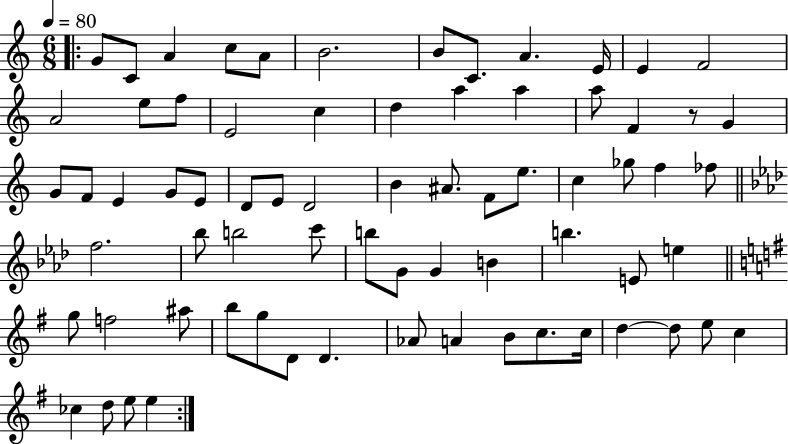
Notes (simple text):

G4/e C4/e A4/q C5/e A4/e B4/h. B4/e C4/e. A4/q. E4/s E4/q F4/h A4/h E5/e F5/e E4/h C5/q D5/q A5/q A5/q A5/e F4/q R/e G4/q G4/e F4/e E4/q G4/e E4/e D4/e E4/e D4/h B4/q A#4/e. F4/e E5/e. C5/q Gb5/e F5/q Fb5/e F5/h. Bb5/e B5/h C6/e B5/e G4/e G4/q B4/q B5/q. E4/e E5/q G5/e F5/h A#5/e B5/e G5/e D4/e D4/q. Ab4/e A4/q B4/e C5/e. C5/s D5/q D5/e E5/e C5/q Cb5/q D5/e E5/e E5/q